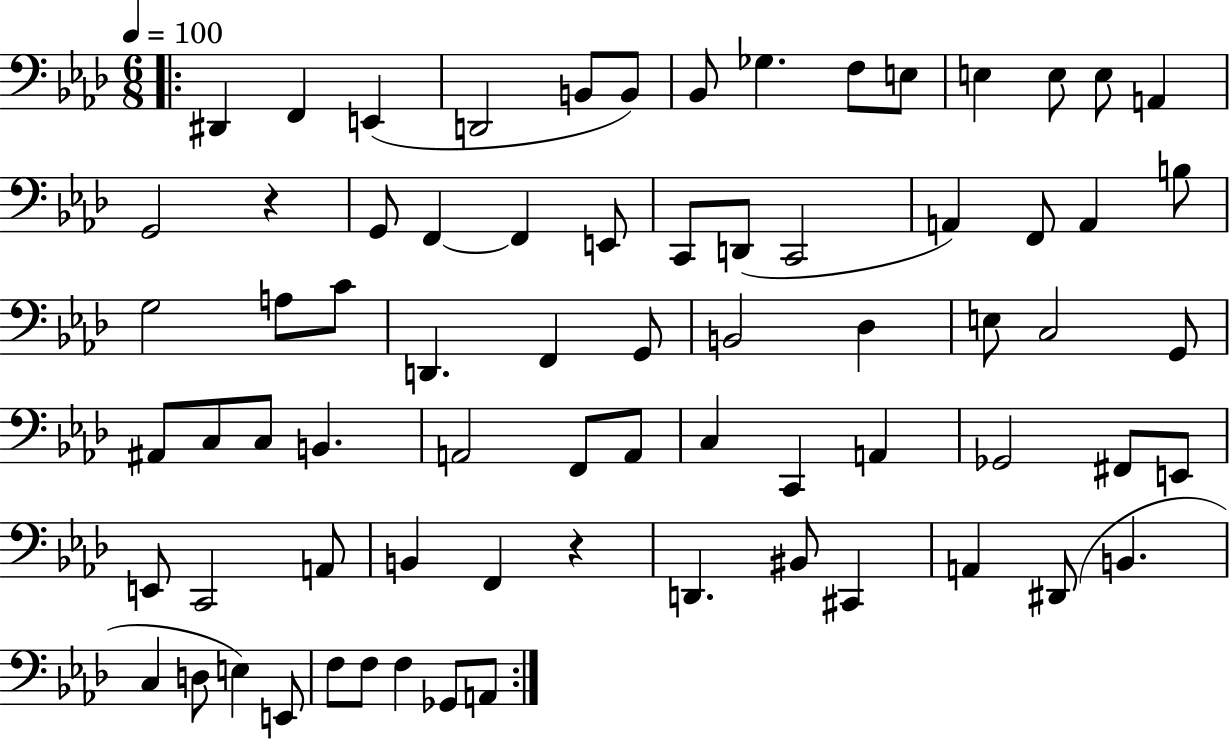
X:1
T:
M:6/8
L:1/8
Q:1/4=100
K:Ab clef=bass
|: ^D,,2 F,,2 (=E,,2 | =D,,4 =B,, =B,,) | B,, _G,3 F, =E, | =E,2 =E, =E, =A,,2 |
G,,4 z2 | G,, F,,2- F,,2 =E,, | C,, (=D,, C,,4 | =A,,2) F,, =A,,2 =B, |
G,4 =A, C | =D,,3 F,,2 G,, | =B,,4 D,2 | =E, C,4 G,, |
^A,, C, C, =B,,3 | =A,,4 F,, =A,, | C,2 C,,2 =A,,2 | _G,,4 ^F,, =E,, |
=E,, C,,4 =A,, | =B,,2 F,,2 z2 | =D,,3 ^B,, ^C,,2 | =A,,2 (^D,, =B,,3 |
C,2 =D, =E,2) =E,, | F, F, F,2 _G,, =A,, :|